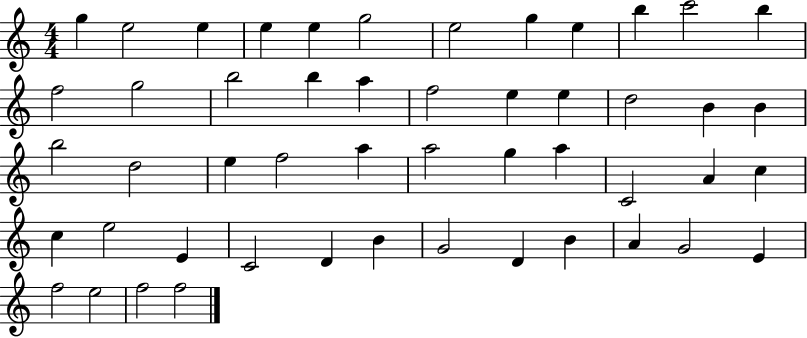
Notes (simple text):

G5/q E5/h E5/q E5/q E5/q G5/h E5/h G5/q E5/q B5/q C6/h B5/q F5/h G5/h B5/h B5/q A5/q F5/h E5/q E5/q D5/h B4/q B4/q B5/h D5/h E5/q F5/h A5/q A5/h G5/q A5/q C4/h A4/q C5/q C5/q E5/h E4/q C4/h D4/q B4/q G4/h D4/q B4/q A4/q G4/h E4/q F5/h E5/h F5/h F5/h